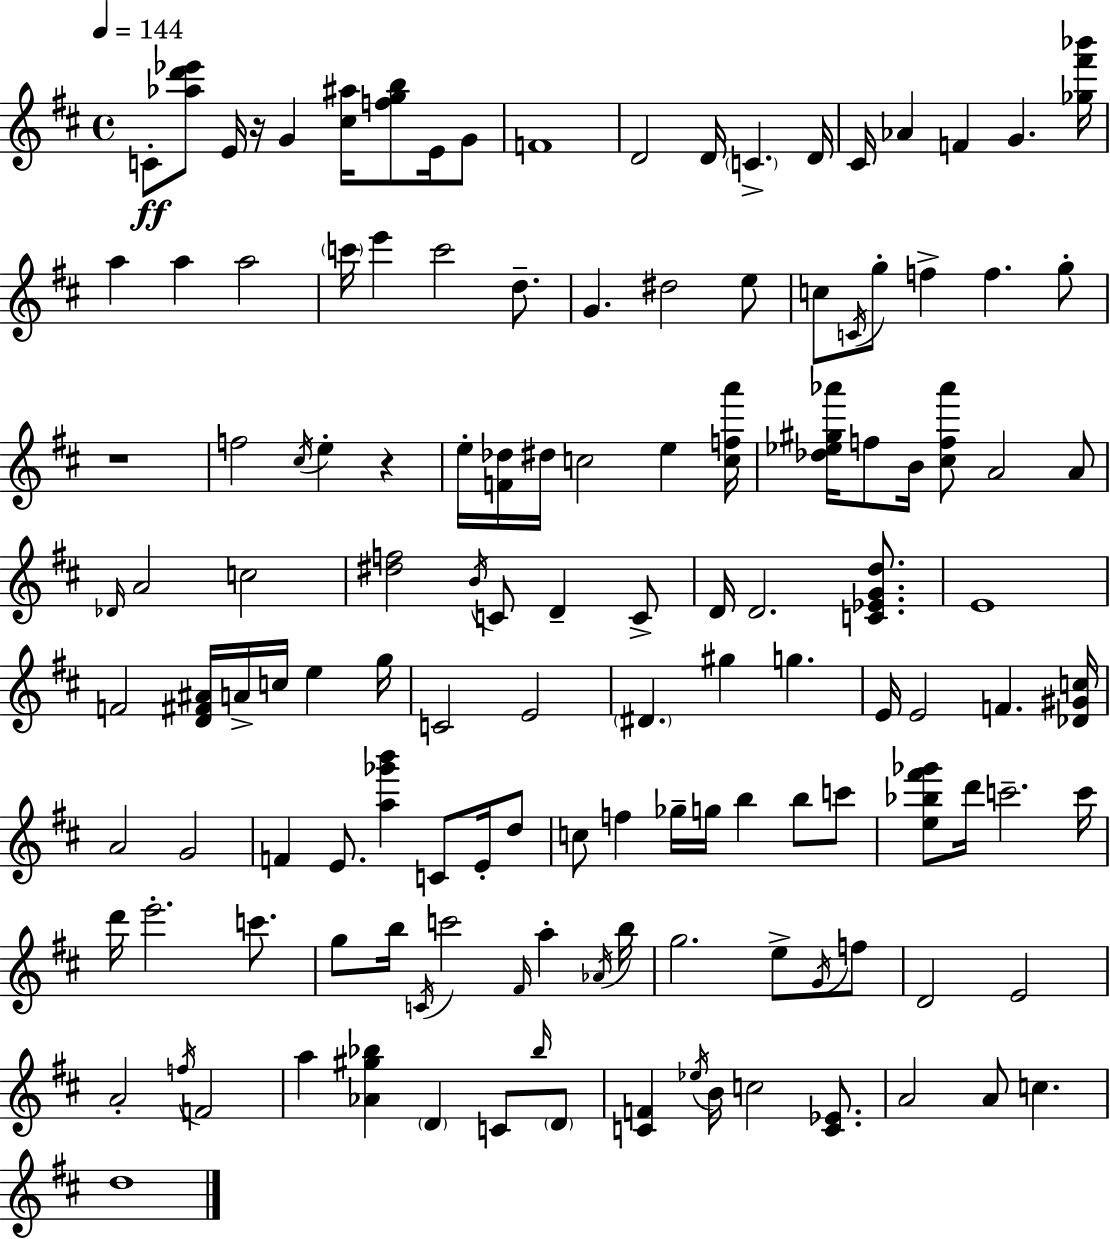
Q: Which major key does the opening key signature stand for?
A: D major